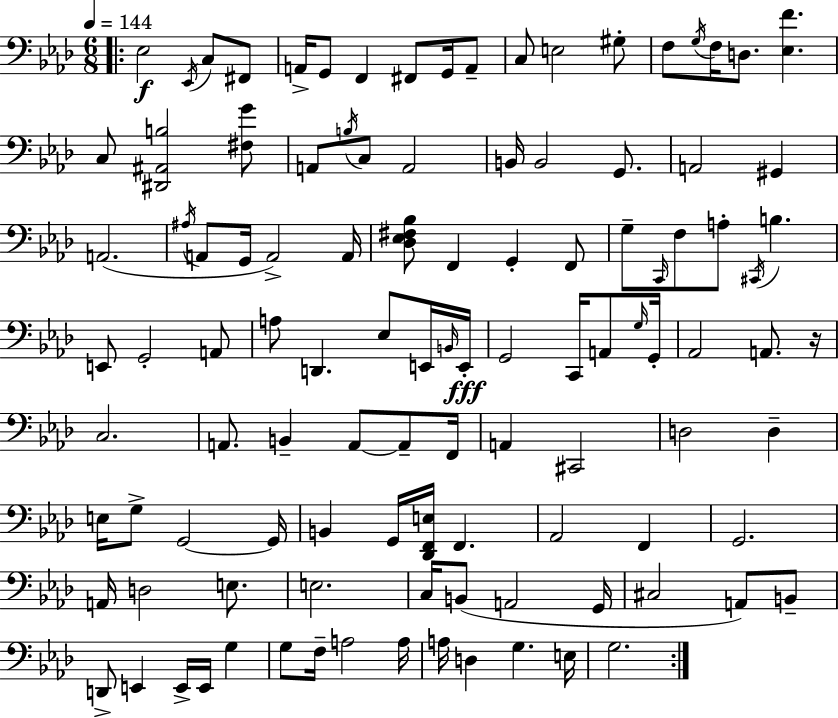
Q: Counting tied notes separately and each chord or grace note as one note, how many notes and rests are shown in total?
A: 109